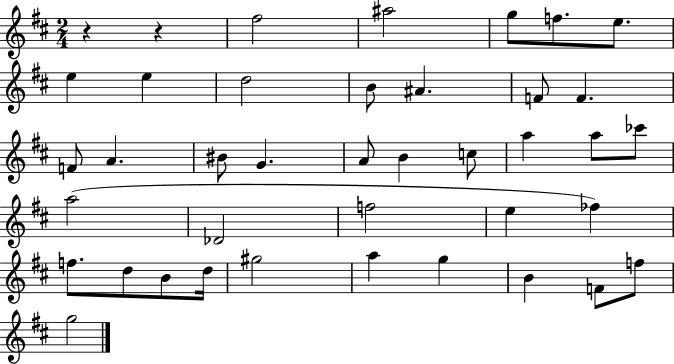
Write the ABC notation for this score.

X:1
T:
M:2/4
L:1/8
K:D
z2 z2 | f4 | ^a4 | g =f3/2 e3/2 |
e2 e2 | d4 | B ^A3 | =F =F3 |
=F A3 | ^B G3 | A B2 =c | a2 a _c' |
(a4 | _D4 | =f4 | e2 _f2) |
=f3/2 d B d/2 | ^g4 | a2 g2 | B2 =F =f |
g4 |]